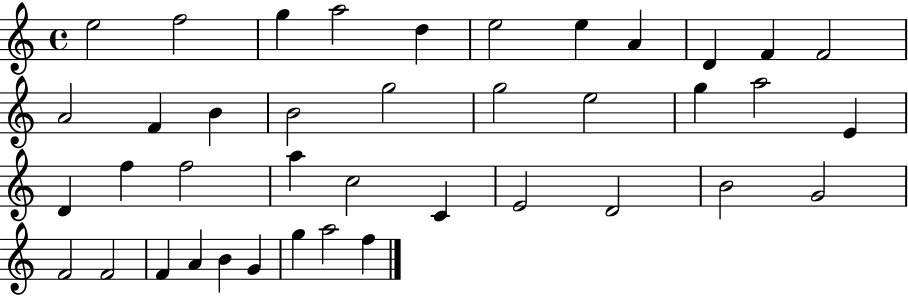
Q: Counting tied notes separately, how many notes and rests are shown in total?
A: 40